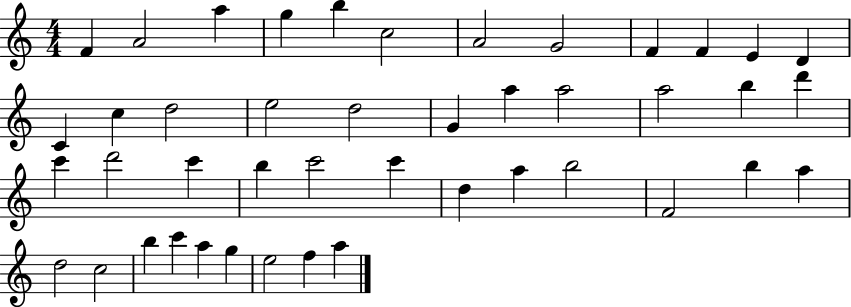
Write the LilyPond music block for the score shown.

{
  \clef treble
  \numericTimeSignature
  \time 4/4
  \key c \major
  f'4 a'2 a''4 | g''4 b''4 c''2 | a'2 g'2 | f'4 f'4 e'4 d'4 | \break c'4 c''4 d''2 | e''2 d''2 | g'4 a''4 a''2 | a''2 b''4 d'''4 | \break c'''4 d'''2 c'''4 | b''4 c'''2 c'''4 | d''4 a''4 b''2 | f'2 b''4 a''4 | \break d''2 c''2 | b''4 c'''4 a''4 g''4 | e''2 f''4 a''4 | \bar "|."
}